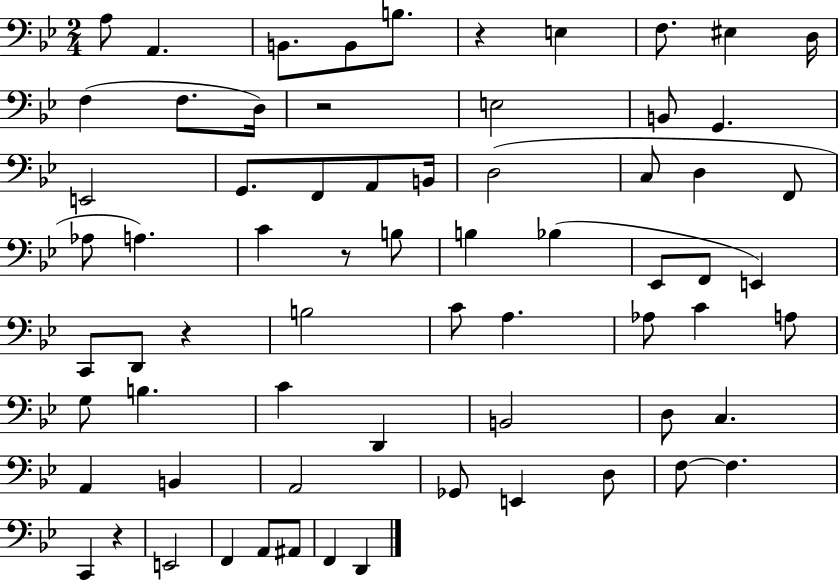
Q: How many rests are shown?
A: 5